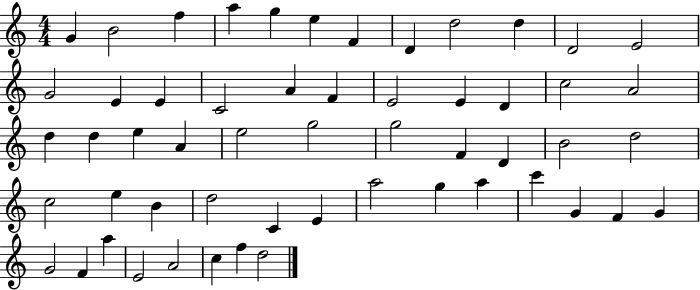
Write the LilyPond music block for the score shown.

{
  \clef treble
  \numericTimeSignature
  \time 4/4
  \key c \major
  g'4 b'2 f''4 | a''4 g''4 e''4 f'4 | d'4 d''2 d''4 | d'2 e'2 | \break g'2 e'4 e'4 | c'2 a'4 f'4 | e'2 e'4 d'4 | c''2 a'2 | \break d''4 d''4 e''4 a'4 | e''2 g''2 | g''2 f'4 d'4 | b'2 d''2 | \break c''2 e''4 b'4 | d''2 c'4 e'4 | a''2 g''4 a''4 | c'''4 g'4 f'4 g'4 | \break g'2 f'4 a''4 | e'2 a'2 | c''4 f''4 d''2 | \bar "|."
}